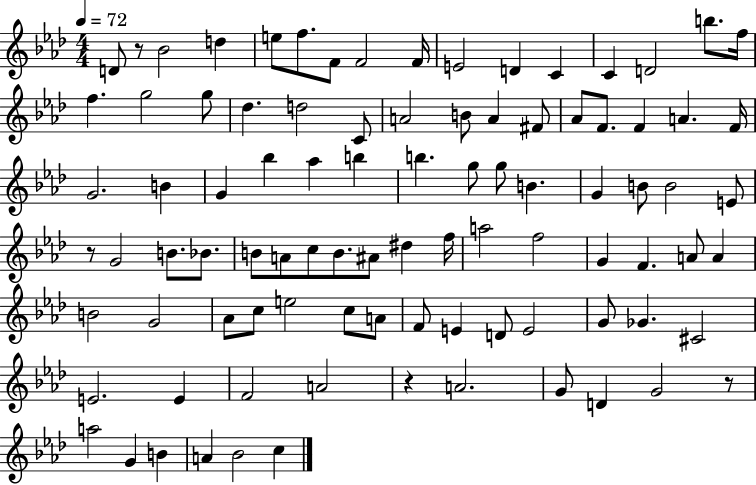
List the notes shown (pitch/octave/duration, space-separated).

D4/e R/e Bb4/h D5/q E5/e F5/e. F4/e F4/h F4/s E4/h D4/q C4/q C4/q D4/h B5/e. F5/s F5/q. G5/h G5/e Db5/q. D5/h C4/e A4/h B4/e A4/q F#4/e Ab4/e F4/e. F4/q A4/q. F4/s G4/h. B4/q G4/q Bb5/q Ab5/q B5/q B5/q. G5/e G5/e B4/q. G4/q B4/e B4/h E4/e R/e G4/h B4/e. Bb4/e. B4/e A4/e C5/e B4/e. A#4/e D#5/q F5/s A5/h F5/h G4/q F4/q. A4/e A4/q B4/h G4/h Ab4/e C5/e E5/h C5/e A4/e F4/e E4/q D4/e E4/h G4/e Gb4/q. C#4/h E4/h. E4/q F4/h A4/h R/q A4/h. G4/e D4/q G4/h R/e A5/h G4/q B4/q A4/q Bb4/h C5/q